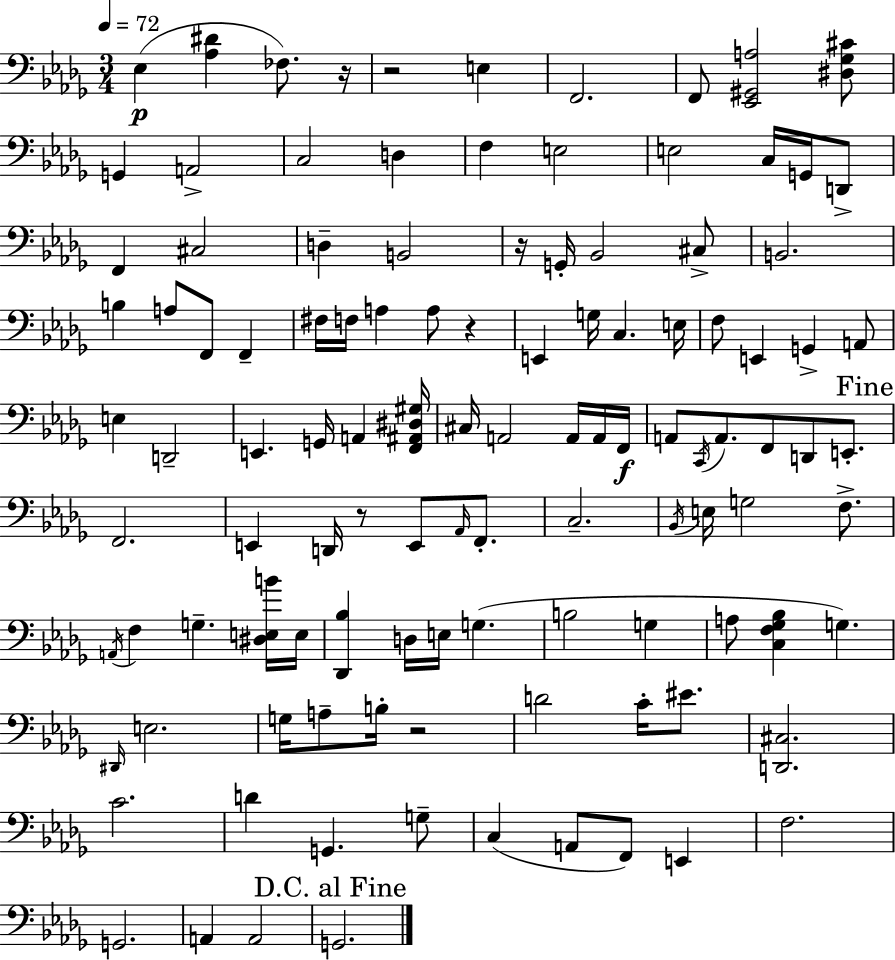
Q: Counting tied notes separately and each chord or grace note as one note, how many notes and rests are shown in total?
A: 112